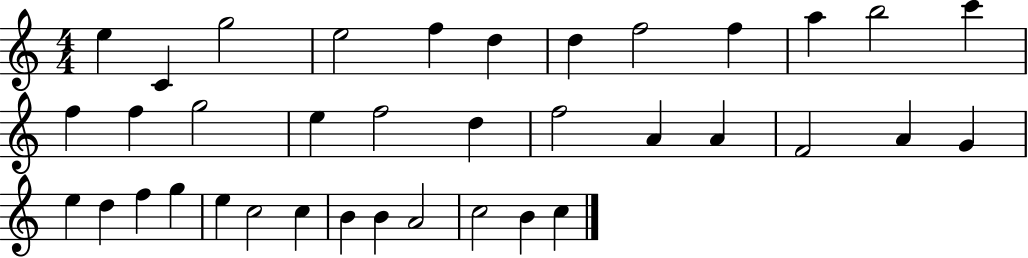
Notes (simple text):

E5/q C4/q G5/h E5/h F5/q D5/q D5/q F5/h F5/q A5/q B5/h C6/q F5/q F5/q G5/h E5/q F5/h D5/q F5/h A4/q A4/q F4/h A4/q G4/q E5/q D5/q F5/q G5/q E5/q C5/h C5/q B4/q B4/q A4/h C5/h B4/q C5/q